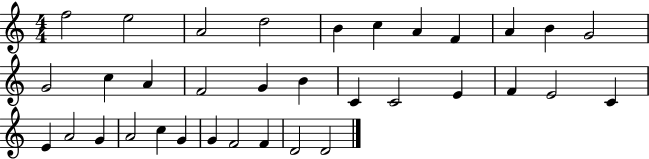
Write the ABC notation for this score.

X:1
T:
M:4/4
L:1/8
K:C
f4 e4 | A4 d4 | B2 c2 A2 F2 | A2 B2 G4 |
G4 c2 A2 | F4 G2 B2 | C2 C4 E2 | F2 E4 C2 |
E2 A4 G2 | A4 c2 G2 | G2 F4 F2 | D4 D4 |]